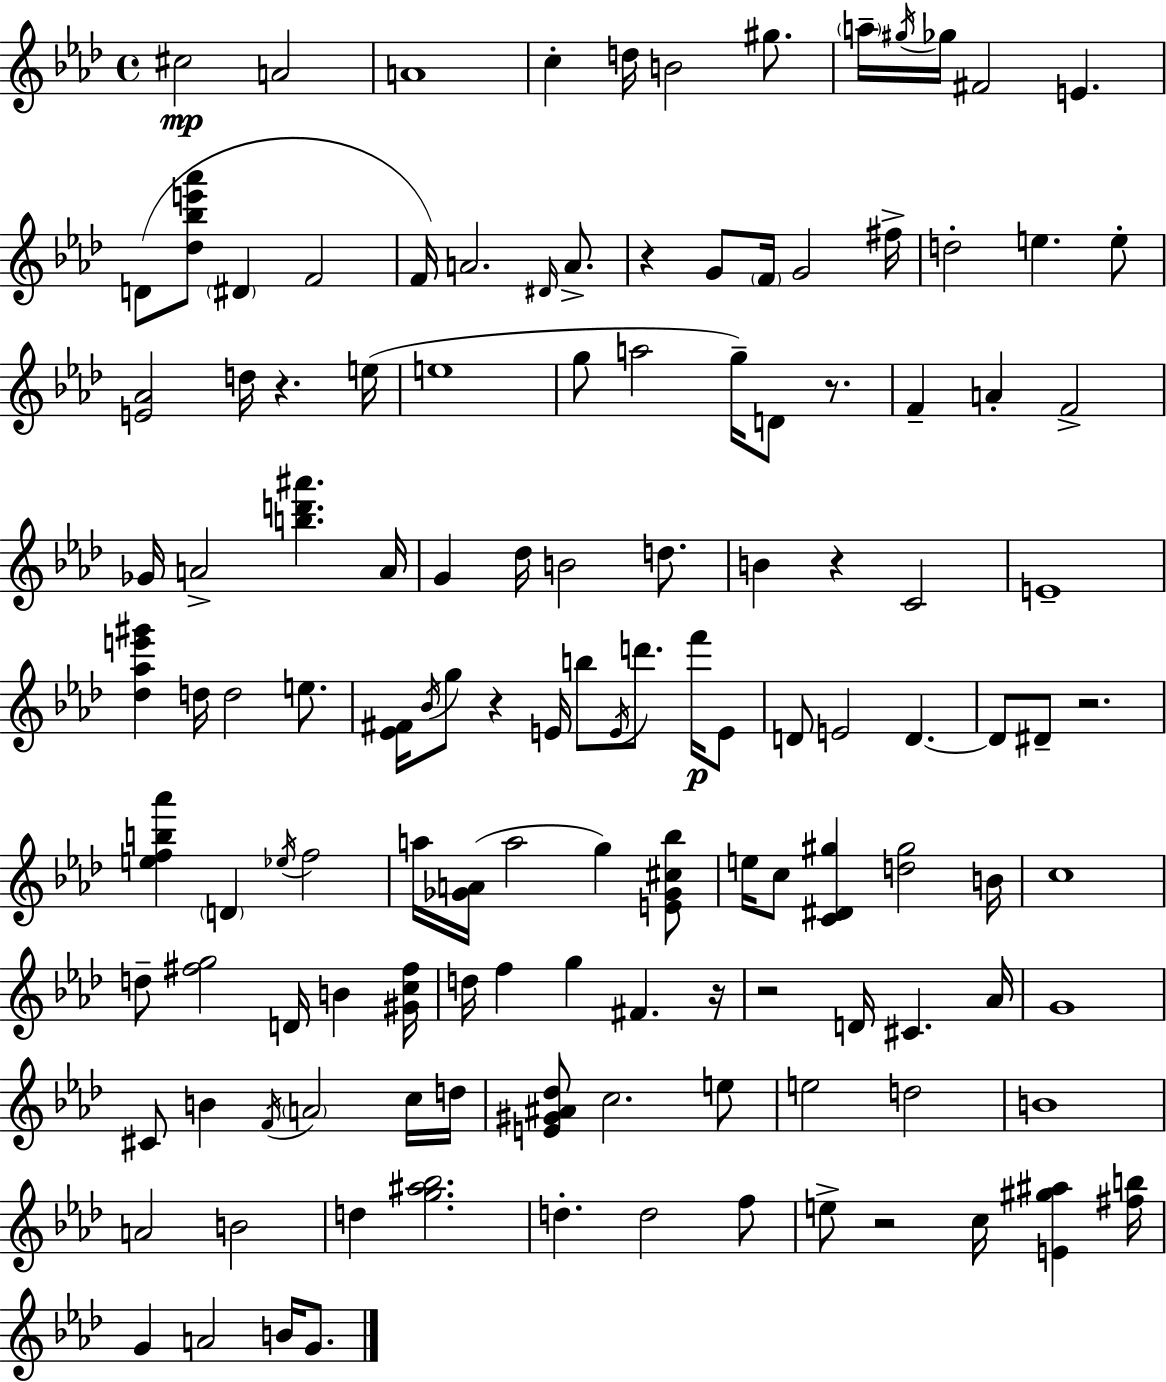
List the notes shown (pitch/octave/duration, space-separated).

C#5/h A4/h A4/w C5/q D5/s B4/h G#5/e. A5/s {G#5/s} Gb5/s F#4/h E4/q. D4/e [Db5,Bb5,E6,Ab6]/e D#4/q F4/h F4/s A4/h. {D#4/s} A4/e. R/q G4/e F4/s G4/h F#5/s D5/h E5/q. E5/e [E4,Ab4]/h D5/s R/q. E5/s E5/w G5/e A5/h G5/s D4/e R/e. F4/q A4/q F4/h Gb4/s A4/h [B5,D6,A#6]/q. A4/s G4/q Db5/s B4/h D5/e. B4/q R/q C4/h E4/w [Db5,Ab5,E6,G#6]/q D5/s D5/h E5/e. [Eb4,F#4]/s {Bb4/s} G5/e R/q E4/s B5/e {E4/s} D6/e. F6/s E4/e D4/e E4/h D4/q. D4/e D#4/e R/h. [E5,F5,B5,Ab6]/q D4/q {Eb5/s} F5/h A5/s [Gb4,A4]/s A5/h G5/q [E4,Gb4,C#5,Bb5]/e E5/s C5/e [C4,D#4,G#5]/q [D5,G#5]/h B4/s C5/w D5/e [F#5,G5]/h D4/s B4/q [G#4,C5,F#5]/s D5/s F5/q G5/q F#4/q. R/s R/h D4/s C#4/q. Ab4/s G4/w C#4/e B4/q {F4/s} A4/h C5/s D5/s [E4,G#4,A#4,Db5]/e C5/h. E5/e E5/h D5/h B4/w A4/h B4/h D5/q [G5,A#5,Bb5]/h. D5/q. D5/h F5/e E5/e R/h C5/s [E4,G#5,A#5]/q [F#5,B5]/s G4/q A4/h B4/s G4/e.